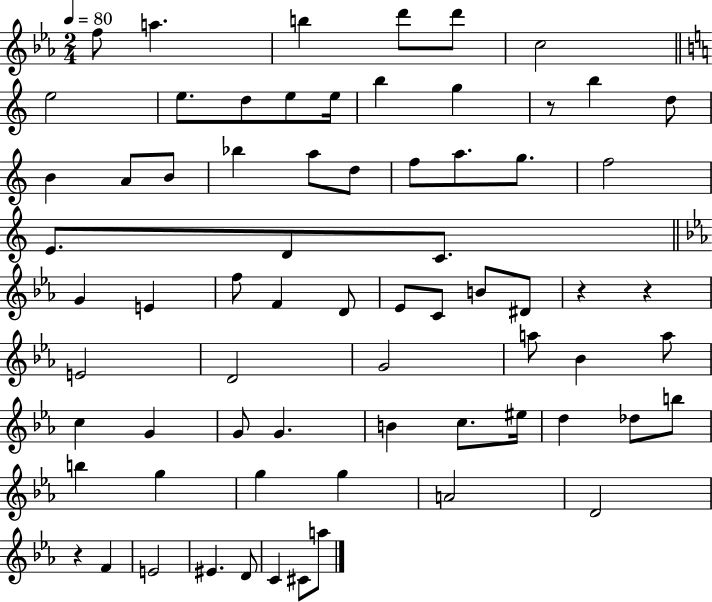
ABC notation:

X:1
T:
M:2/4
L:1/8
Q:1/4=80
K:Eb
f =a3 | =b2 d' d' | c4 ||
K:C
e4 | e3/2 d e e/2 | b2 g2 | z b2 d |
B2 A B | _b2 a d | f a3/2 g3/2 | f4 |
E3/2 D C3/2 ||
K:Cm
G2 =E2 | f F2 D | E C =B ^D | z2 z2 |
=E4 | D4 | G4 | =a B2 =a |
c2 G2 | G G3 | =B2 c3/2 ^e/2 | d2 _d =b |
=b2 g2 | g2 g2 | =A4 | D4 |
z2 F2 | =E4 | ^E3 D | C2 ^C =a |]